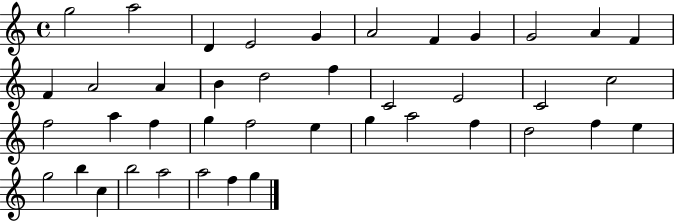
{
  \clef treble
  \time 4/4
  \defaultTimeSignature
  \key c \major
  g''2 a''2 | d'4 e'2 g'4 | a'2 f'4 g'4 | g'2 a'4 f'4 | \break f'4 a'2 a'4 | b'4 d''2 f''4 | c'2 e'2 | c'2 c''2 | \break f''2 a''4 f''4 | g''4 f''2 e''4 | g''4 a''2 f''4 | d''2 f''4 e''4 | \break g''2 b''4 c''4 | b''2 a''2 | a''2 f''4 g''4 | \bar "|."
}